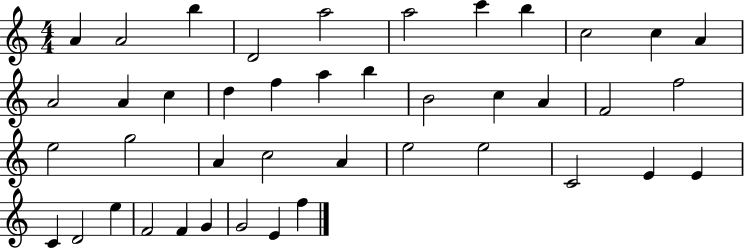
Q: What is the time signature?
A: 4/4